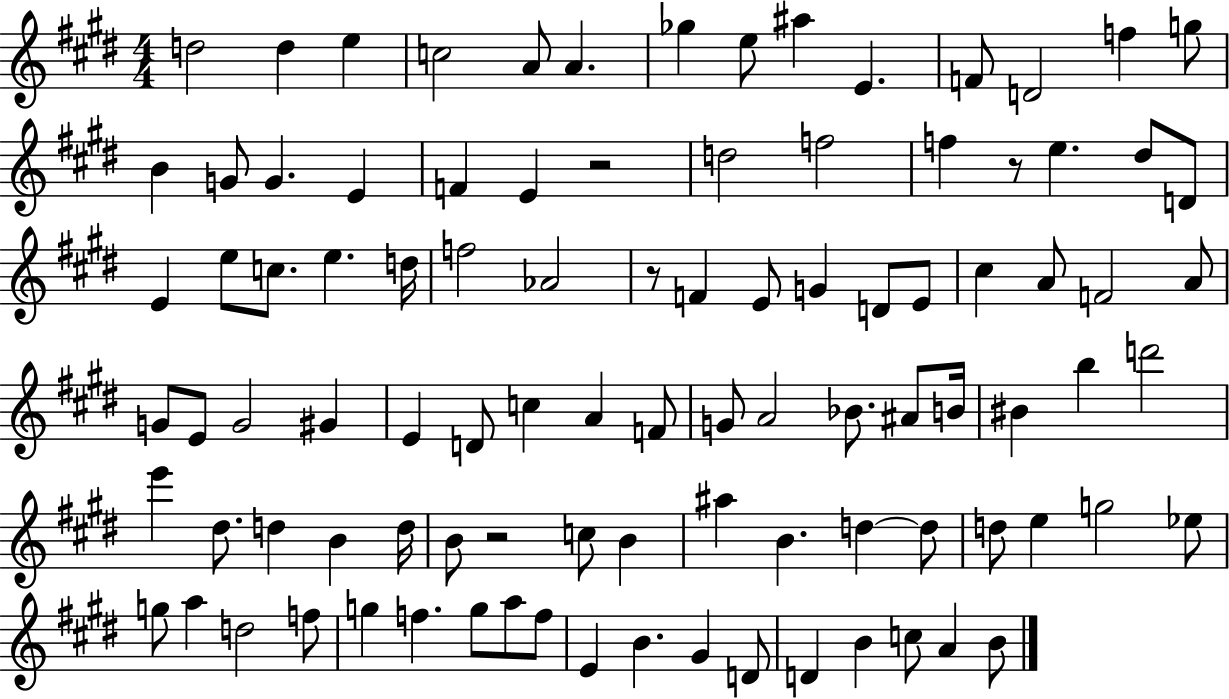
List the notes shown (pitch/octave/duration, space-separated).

D5/h D5/q E5/q C5/h A4/e A4/q. Gb5/q E5/e A#5/q E4/q. F4/e D4/h F5/q G5/e B4/q G4/e G4/q. E4/q F4/q E4/q R/h D5/h F5/h F5/q R/e E5/q. D#5/e D4/e E4/q E5/e C5/e. E5/q. D5/s F5/h Ab4/h R/e F4/q E4/e G4/q D4/e E4/e C#5/q A4/e F4/h A4/e G4/e E4/e G4/h G#4/q E4/q D4/e C5/q A4/q F4/e G4/e A4/h Bb4/e. A#4/e B4/s B#4/q B5/q D6/h E6/q D#5/e. D5/q B4/q D5/s B4/e R/h C5/e B4/q A#5/q B4/q. D5/q D5/e D5/e E5/q G5/h Eb5/e G5/e A5/q D5/h F5/e G5/q F5/q. G5/e A5/e F5/e E4/q B4/q. G#4/q D4/e D4/q B4/q C5/e A4/q B4/e